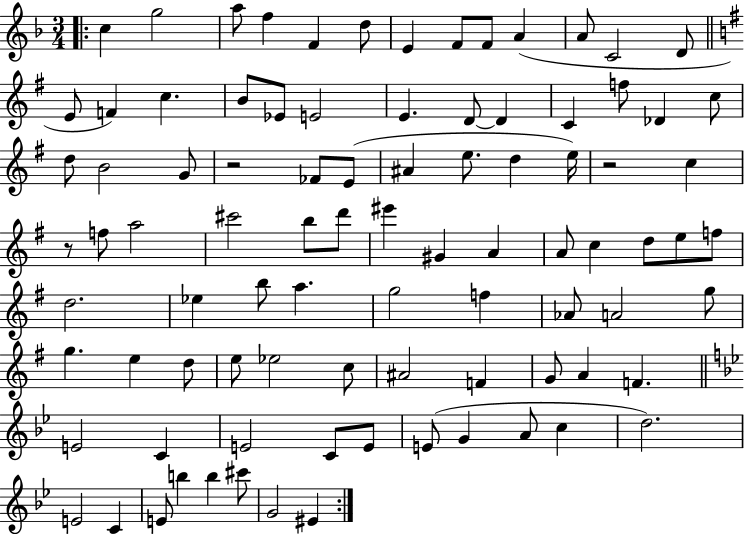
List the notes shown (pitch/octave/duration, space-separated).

C5/q G5/h A5/e F5/q F4/q D5/e E4/q F4/e F4/e A4/q A4/e C4/h D4/e E4/e F4/q C5/q. B4/e Eb4/e E4/h E4/q. D4/e D4/q C4/q F5/e Db4/q C5/e D5/e B4/h G4/e R/h Fb4/e E4/e A#4/q E5/e. D5/q E5/s R/h C5/q R/e F5/e A5/h C#6/h B5/e D6/e E#6/q G#4/q A4/q A4/e C5/q D5/e E5/e F5/e D5/h. Eb5/q B5/e A5/q. G5/h F5/q Ab4/e A4/h G5/e G5/q. E5/q D5/e E5/e Eb5/h C5/e A#4/h F4/q G4/e A4/q F4/q. E4/h C4/q E4/h C4/e E4/e E4/e G4/q A4/e C5/q D5/h. E4/h C4/q E4/e B5/q B5/q C#6/e G4/h E#4/q